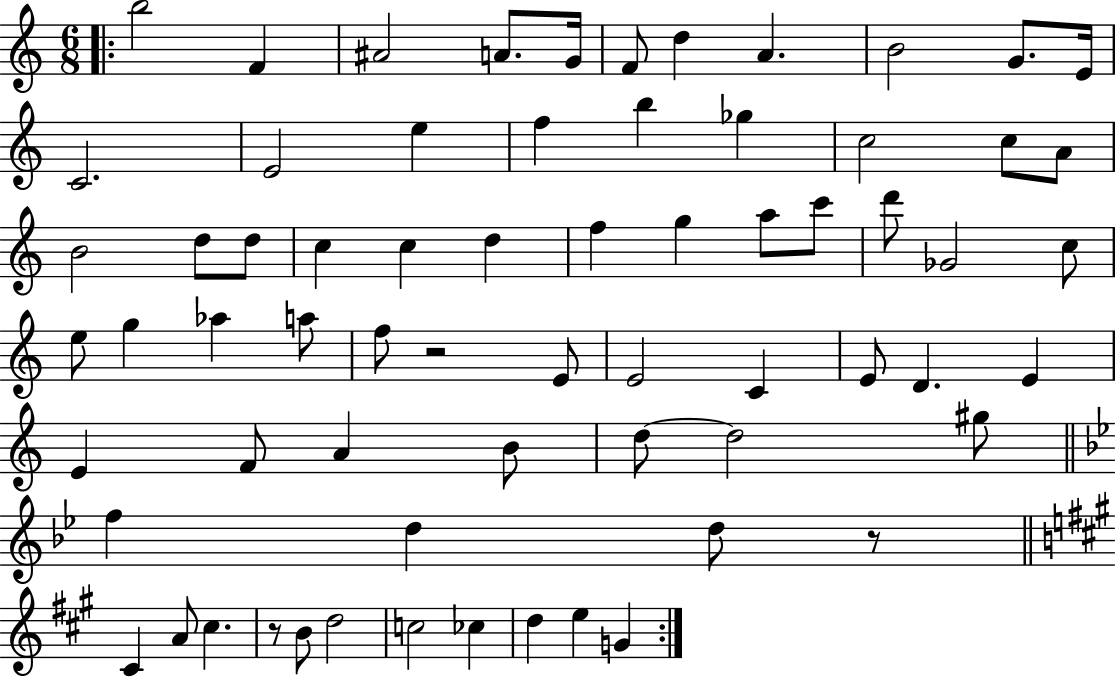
{
  \clef treble
  \numericTimeSignature
  \time 6/8
  \key c \major
  \repeat volta 2 { \bar ".|:" b''2 f'4 | ais'2 a'8. g'16 | f'8 d''4 a'4. | b'2 g'8. e'16 | \break c'2. | e'2 e''4 | f''4 b''4 ges''4 | c''2 c''8 a'8 | \break b'2 d''8 d''8 | c''4 c''4 d''4 | f''4 g''4 a''8 c'''8 | d'''8 ges'2 c''8 | \break e''8 g''4 aes''4 a''8 | f''8 r2 e'8 | e'2 c'4 | e'8 d'4. e'4 | \break e'4 f'8 a'4 b'8 | d''8~ d''2 gis''8 | \bar "||" \break \key bes \major f''4 d''4 d''8 r8 | \bar "||" \break \key a \major cis'4 a'8 cis''4. | r8 b'8 d''2 | c''2 ces''4 | d''4 e''4 g'4 | \break }
}